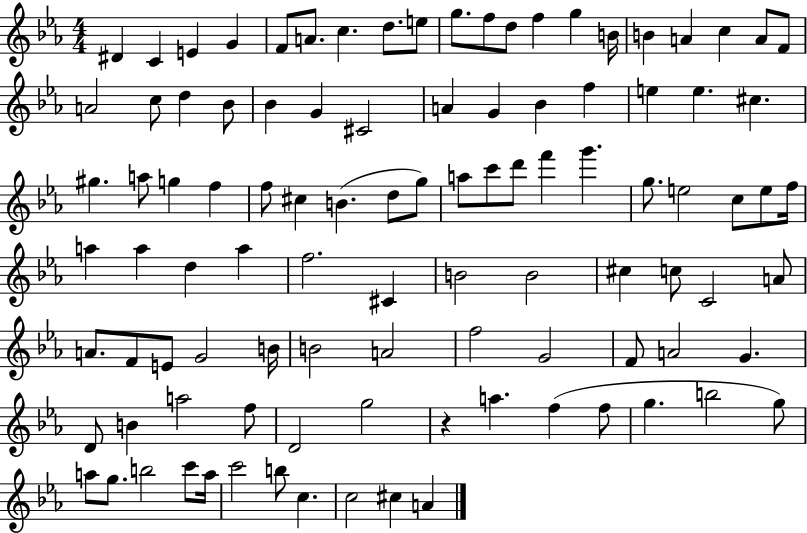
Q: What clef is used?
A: treble